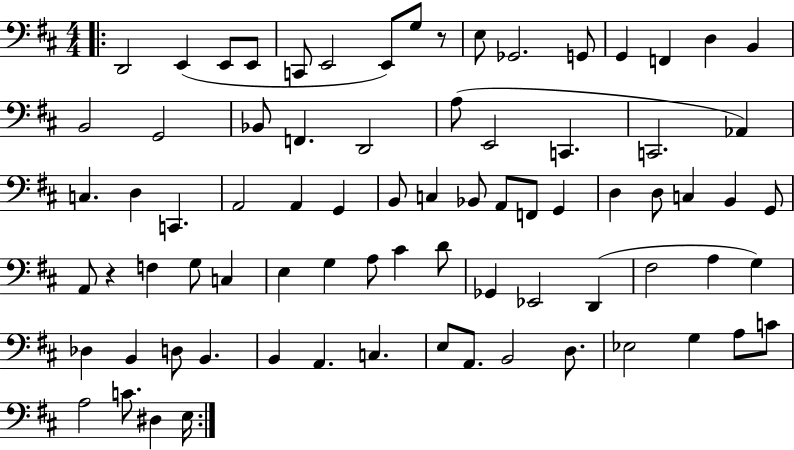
{
  \clef bass
  \numericTimeSignature
  \time 4/4
  \key d \major
  \repeat volta 2 { \bar ".|:" d,2 e,4( e,8 e,8 | c,8 e,2 e,8) g8 r8 | e8 ges,2. g,8 | g,4 f,4 d4 b,4 | \break b,2 g,2 | bes,8 f,4. d,2 | a8( e,2 c,4. | c,2. aes,4) | \break c4. d4 c,4. | a,2 a,4 g,4 | b,8 c4 bes,8 a,8 f,8 g,4 | d4 d8 c4 b,4 g,8 | \break a,8 r4 f4 g8 c4 | e4 g4 a8 cis'4 d'8 | ges,4 ees,2 d,4( | fis2 a4 g4) | \break des4 b,4 d8 b,4. | b,4 a,4. c4. | e8 a,8. b,2 d8. | ees2 g4 a8 c'8 | \break a2 c'8. dis4 e16 | }
}